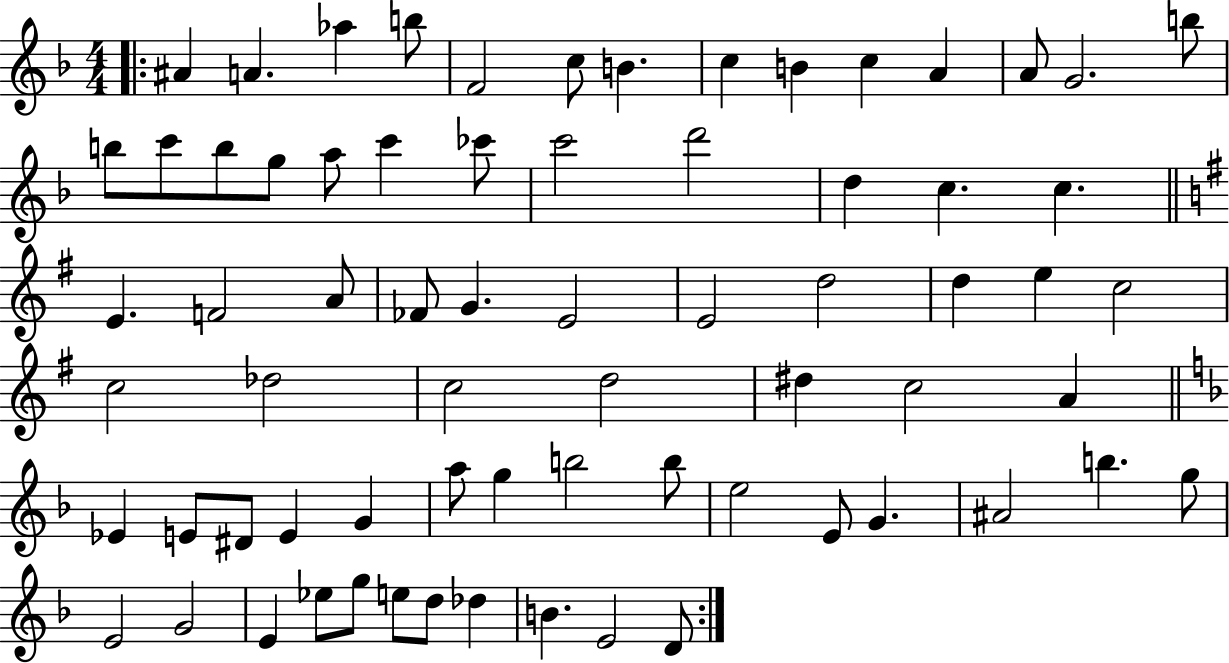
A#4/q A4/q. Ab5/q B5/e F4/h C5/e B4/q. C5/q B4/q C5/q A4/q A4/e G4/h. B5/e B5/e C6/e B5/e G5/e A5/e C6/q Cb6/e C6/h D6/h D5/q C5/q. C5/q. E4/q. F4/h A4/e Fb4/e G4/q. E4/h E4/h D5/h D5/q E5/q C5/h C5/h Db5/h C5/h D5/h D#5/q C5/h A4/q Eb4/q E4/e D#4/e E4/q G4/q A5/e G5/q B5/h B5/e E5/h E4/e G4/q. A#4/h B5/q. G5/e E4/h G4/h E4/q Eb5/e G5/e E5/e D5/e Db5/q B4/q. E4/h D4/e